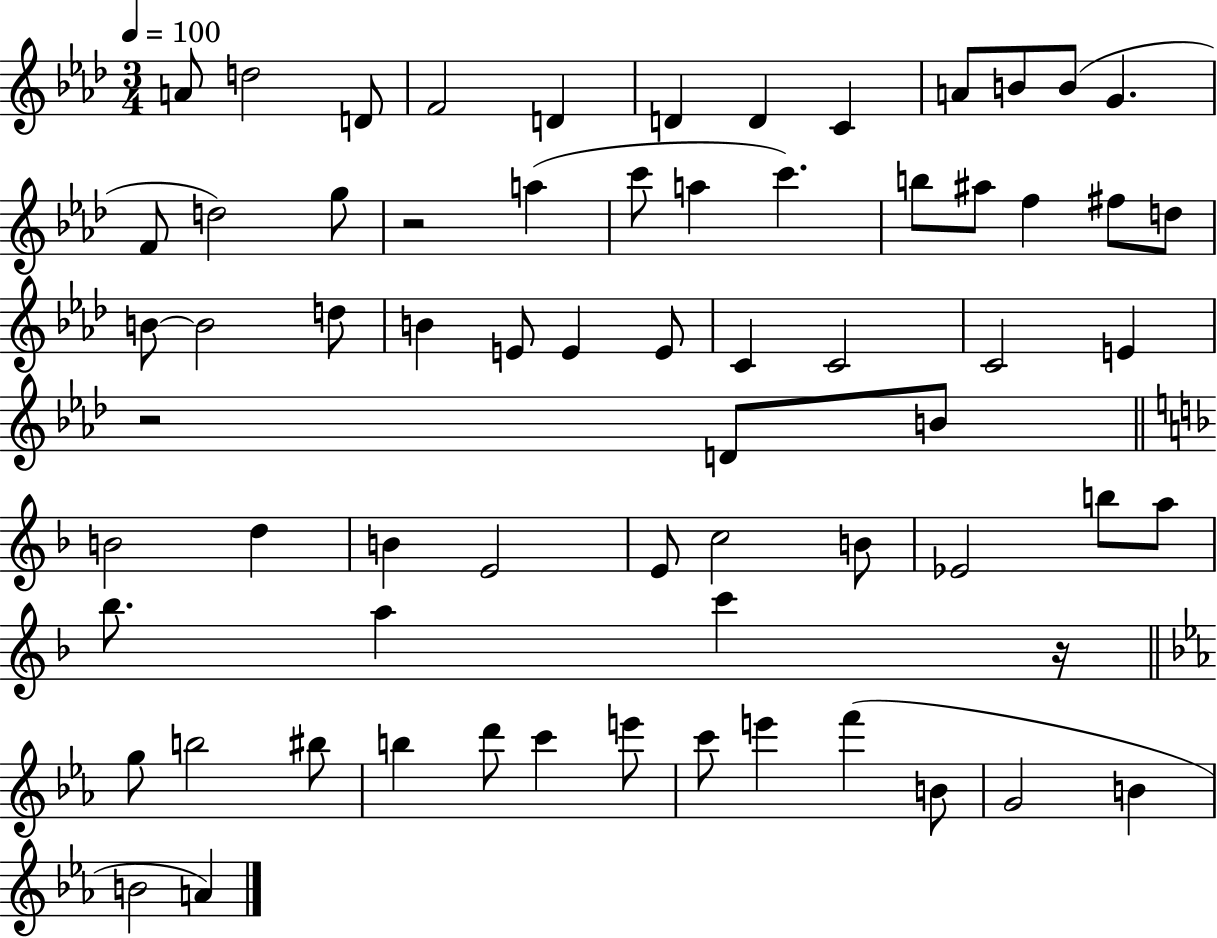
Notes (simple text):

A4/e D5/h D4/e F4/h D4/q D4/q D4/q C4/q A4/e B4/e B4/e G4/q. F4/e D5/h G5/e R/h A5/q C6/e A5/q C6/q. B5/e A#5/e F5/q F#5/e D5/e B4/e B4/h D5/e B4/q E4/e E4/q E4/e C4/q C4/h C4/h E4/q R/h D4/e B4/e B4/h D5/q B4/q E4/h E4/e C5/h B4/e Eb4/h B5/e A5/e Bb5/e. A5/q C6/q R/s G5/e B5/h B#5/e B5/q D6/e C6/q E6/e C6/e E6/q F6/q B4/e G4/h B4/q B4/h A4/q